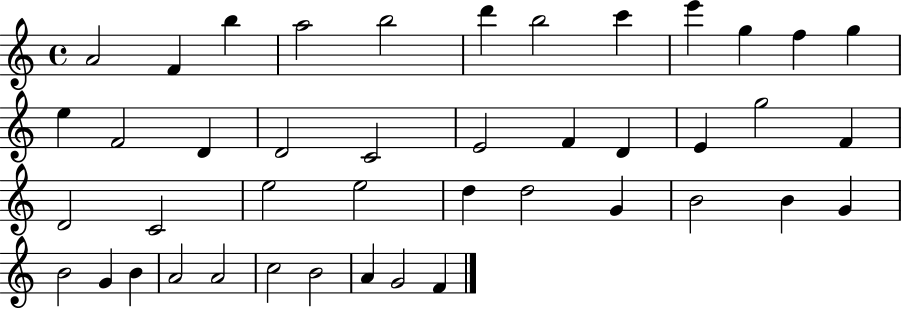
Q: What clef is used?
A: treble